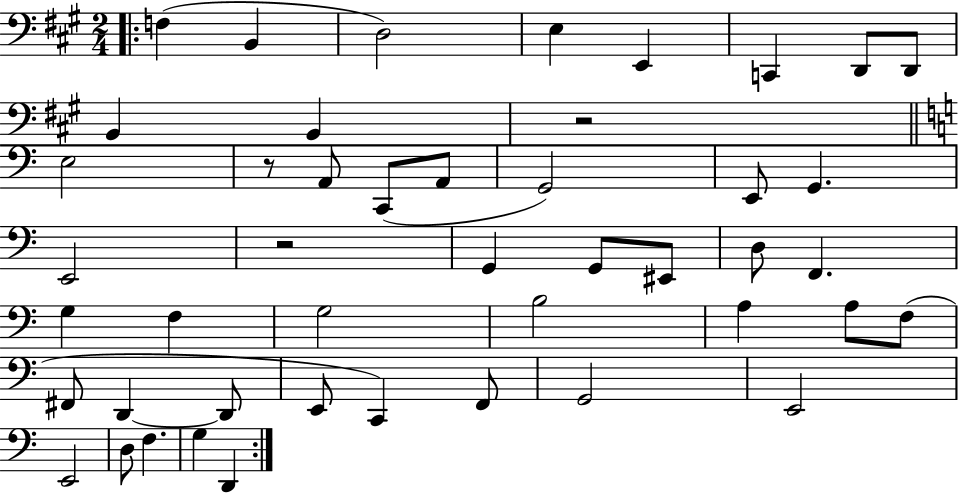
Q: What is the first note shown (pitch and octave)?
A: F3